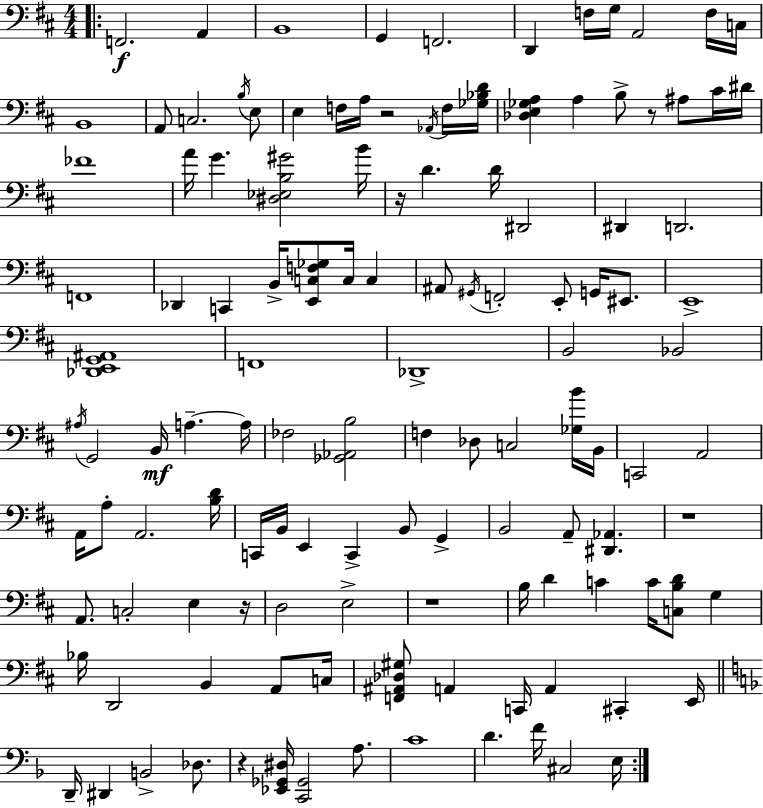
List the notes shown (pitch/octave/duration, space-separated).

F2/h. A2/q B2/w G2/q F2/h. D2/q F3/s G3/s A2/h F3/s C3/s B2/w A2/e C3/h. {B3/s} E3/e E3/q F3/s A3/s R/h {Ab2/s} F3/s [Gb3,Bb3,D4]/s [Db3,E3,Gb3,A3]/q A3/q B3/e R/e A#3/e C#4/s D#4/s Fb4/w A4/s G4/q. [D#3,Eb3,B3,G#4]/h B4/s R/s D4/q. D4/s D#2/h D#2/q D2/h. F2/w Db2/q C2/q B2/s [E2,C3,F3,Gb3]/e C3/s C3/q A#2/e {G#2/s} F2/h E2/e G2/s E#2/e. E2/w [Db2,E2,G2,A#2]/w F2/w Db2/w B2/h Bb2/h {A#3/s} G2/h B2/s A3/q. A3/s Fb3/h [Gb2,Ab2,B3]/h F3/q Db3/e C3/h [Gb3,B4]/s B2/s C2/h A2/h A2/s A3/e A2/h. [B3,D4]/s C2/s B2/s E2/q C2/q B2/e G2/q B2/h A2/e [D#2,Ab2]/q. R/w A2/e. C3/h E3/q R/s D3/h E3/h R/w B3/s D4/q C4/q C4/s [C3,B3,D4]/e G3/q Bb3/s D2/h B2/q A2/e C3/s [F2,A#2,Db3,G#3]/e A2/q C2/s A2/q C#2/q E2/s D2/s D#2/q B2/h Db3/e. R/q [Eb2,Gb2,D#3]/s [C2,Gb2]/h A3/e. C4/w D4/q. F4/s C#3/h E3/s